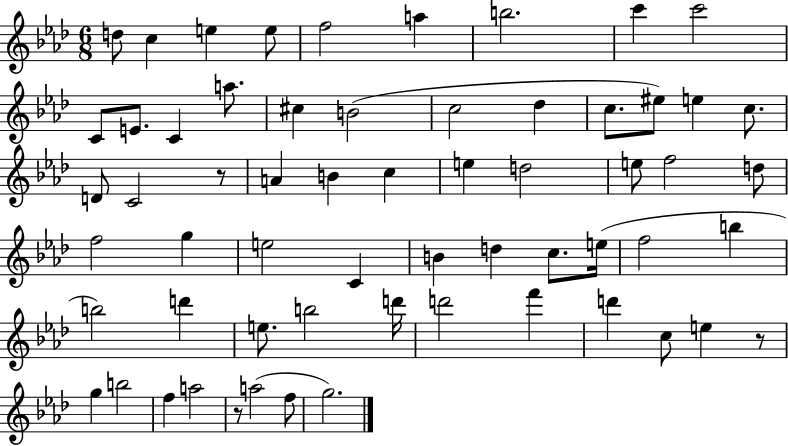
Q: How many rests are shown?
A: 3